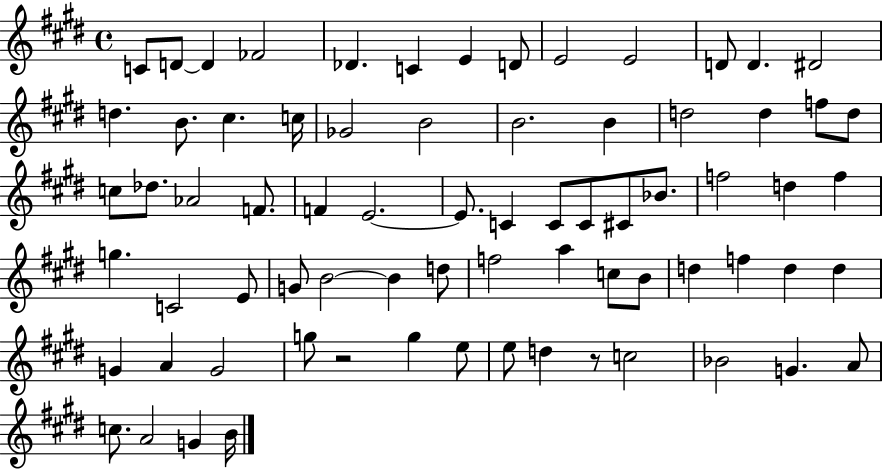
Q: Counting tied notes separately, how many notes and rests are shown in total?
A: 73